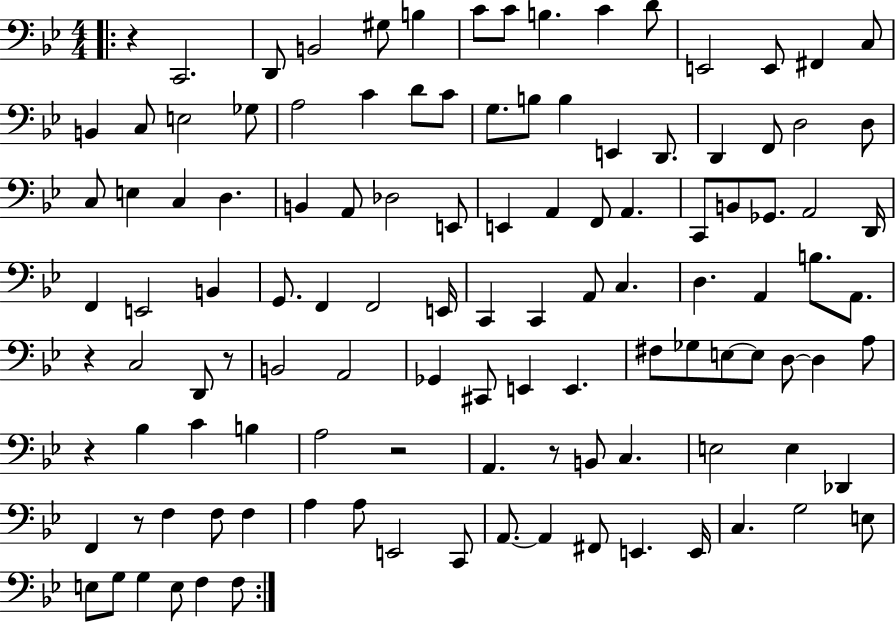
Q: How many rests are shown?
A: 7